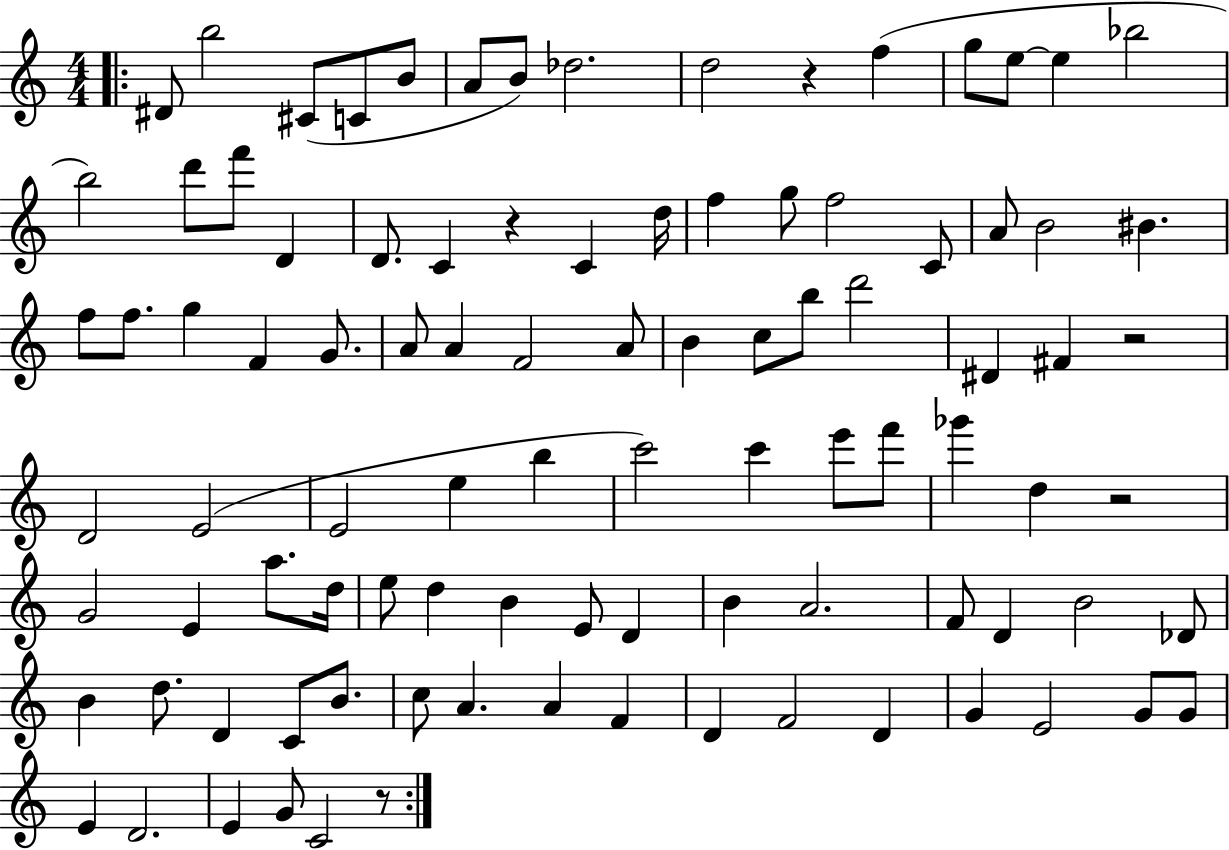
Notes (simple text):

D#4/e B5/h C#4/e C4/e B4/e A4/e B4/e Db5/h. D5/h R/q F5/q G5/e E5/e E5/q Bb5/h B5/h D6/e F6/e D4/q D4/e. C4/q R/q C4/q D5/s F5/q G5/e F5/h C4/e A4/e B4/h B#4/q. F5/e F5/e. G5/q F4/q G4/e. A4/e A4/q F4/h A4/e B4/q C5/e B5/e D6/h D#4/q F#4/q R/h D4/h E4/h E4/h E5/q B5/q C6/h C6/q E6/e F6/e Gb6/q D5/q R/h G4/h E4/q A5/e. D5/s E5/e D5/q B4/q E4/e D4/q B4/q A4/h. F4/e D4/q B4/h Db4/e B4/q D5/e. D4/q C4/e B4/e. C5/e A4/q. A4/q F4/q D4/q F4/h D4/q G4/q E4/h G4/e G4/e E4/q D4/h. E4/q G4/e C4/h R/e